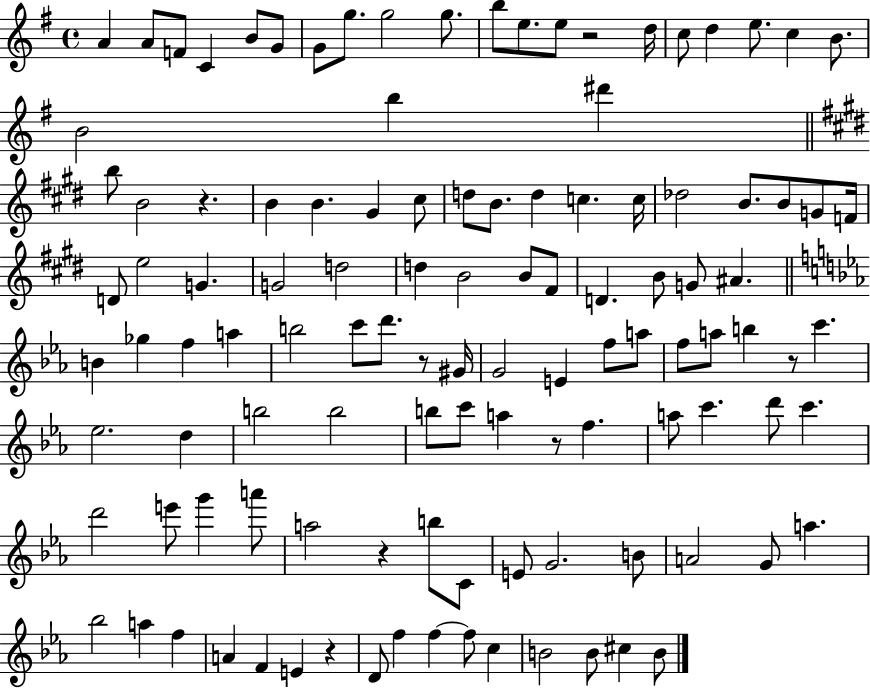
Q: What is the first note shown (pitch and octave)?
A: A4